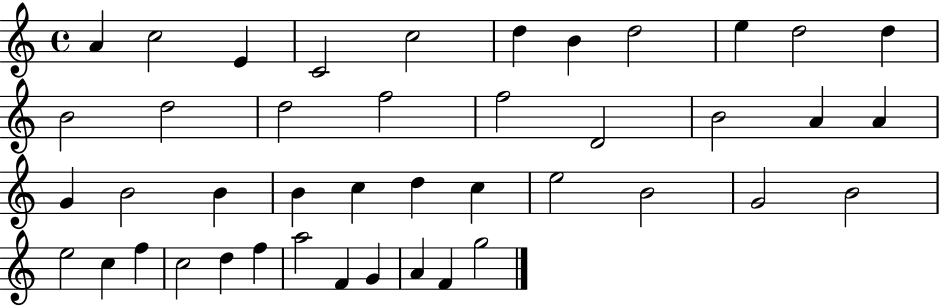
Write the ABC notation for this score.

X:1
T:
M:C
L:1/8
K:C
A2 c4 E2 | C4 c4 | d2 B2 d4 | e2 d4 d2 |
B4 d4 | d4 f4 | f4 D4 | B4 A2 A2 |
G2 B4 B2 | B2 c2 d2 c2 | e4 B4 | G4 B4 |
e4 c2 f2 | c4 d2 f2 | a4 F2 G2 | A2 F2 g4 |]